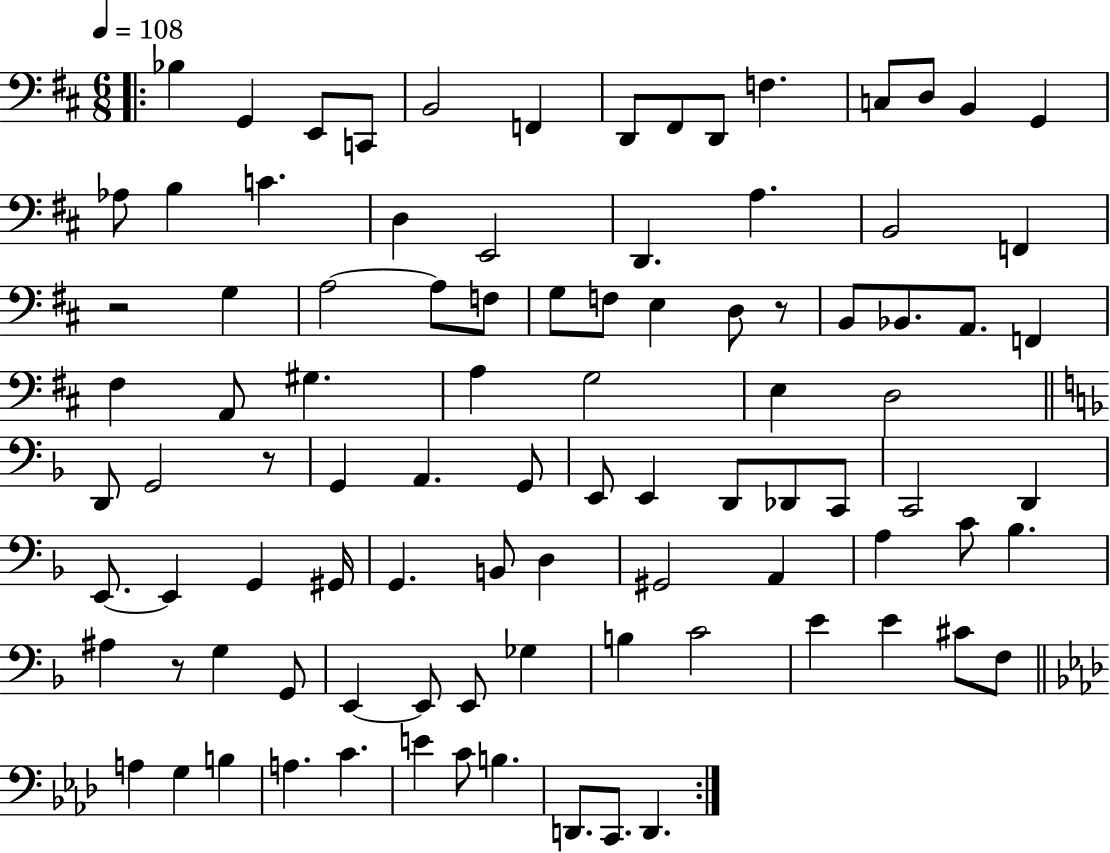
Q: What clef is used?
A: bass